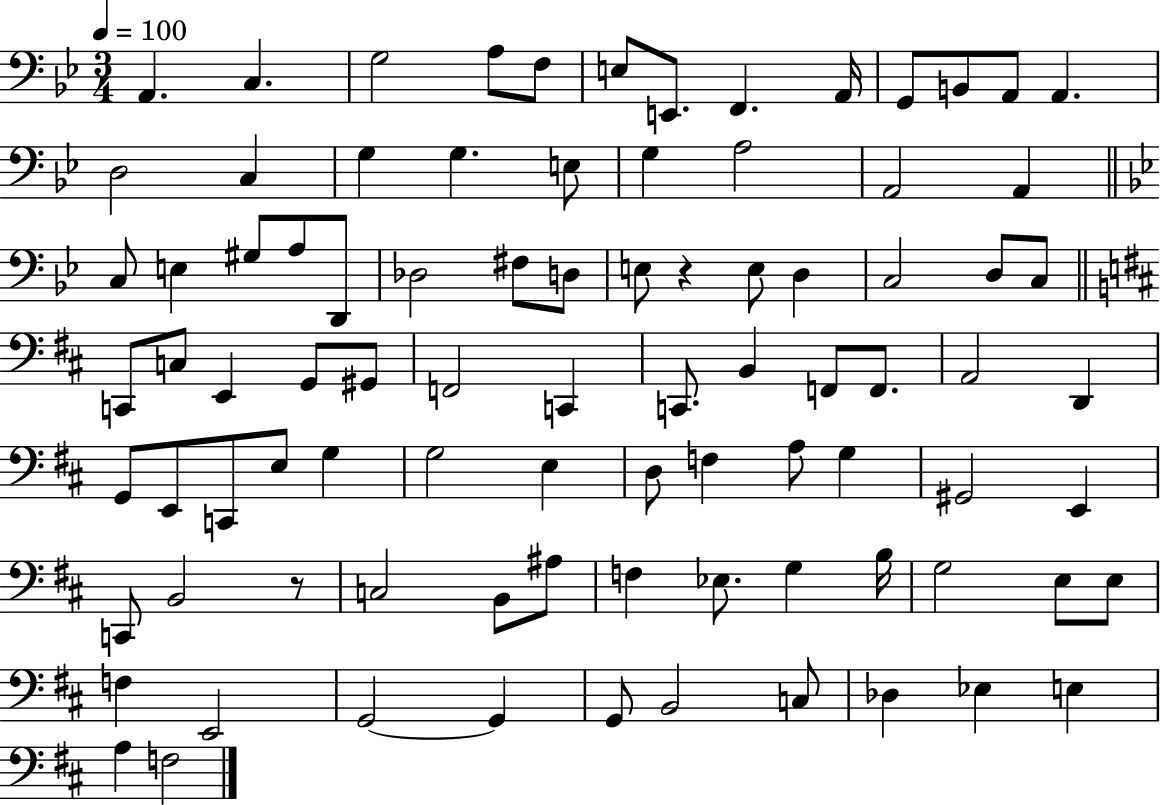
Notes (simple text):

A2/q. C3/q. G3/h A3/e F3/e E3/e E2/e. F2/q. A2/s G2/e B2/e A2/e A2/q. D3/h C3/q G3/q G3/q. E3/e G3/q A3/h A2/h A2/q C3/e E3/q G#3/e A3/e D2/e Db3/h F#3/e D3/e E3/e R/q E3/e D3/q C3/h D3/e C3/e C2/e C3/e E2/q G2/e G#2/e F2/h C2/q C2/e. B2/q F2/e F2/e. A2/h D2/q G2/e E2/e C2/e E3/e G3/q G3/h E3/q D3/e F3/q A3/e G3/q G#2/h E2/q C2/e B2/h R/e C3/h B2/e A#3/e F3/q Eb3/e. G3/q B3/s G3/h E3/e E3/e F3/q E2/h G2/h G2/q G2/e B2/h C3/e Db3/q Eb3/q E3/q A3/q F3/h